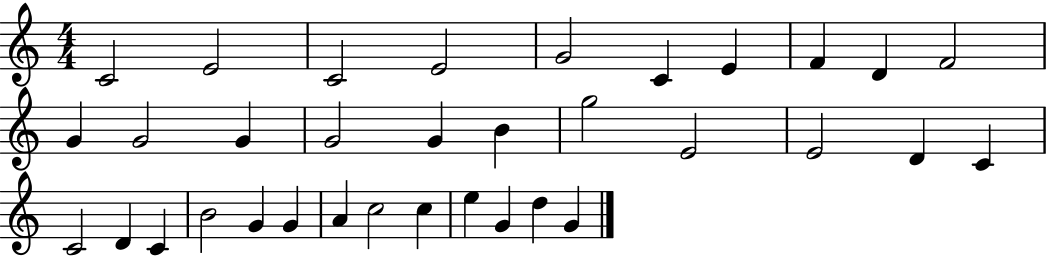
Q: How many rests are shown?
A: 0